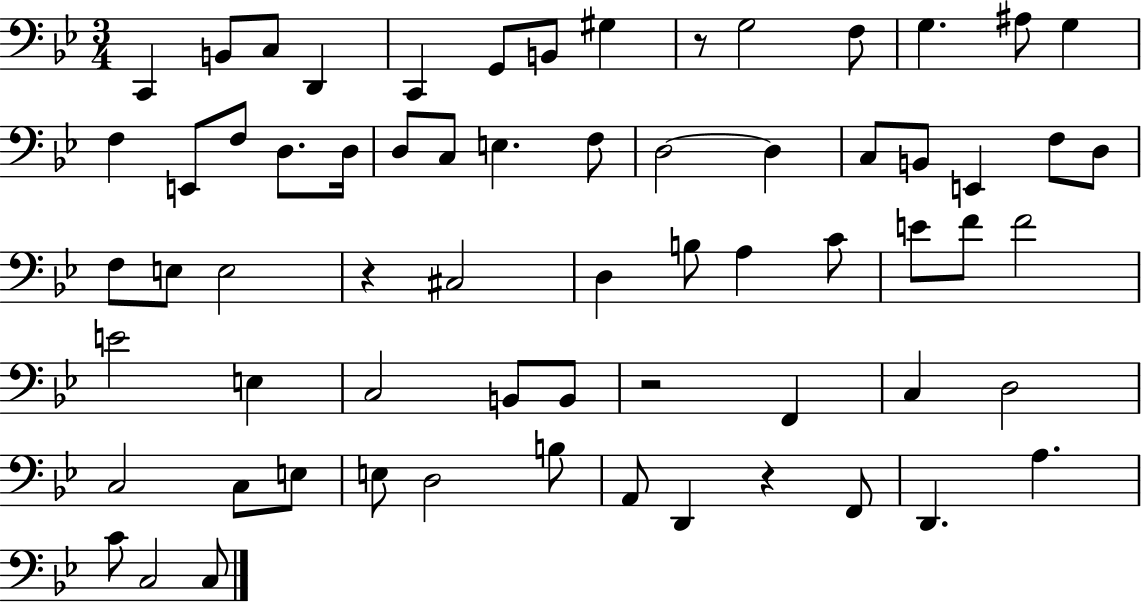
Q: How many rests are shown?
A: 4